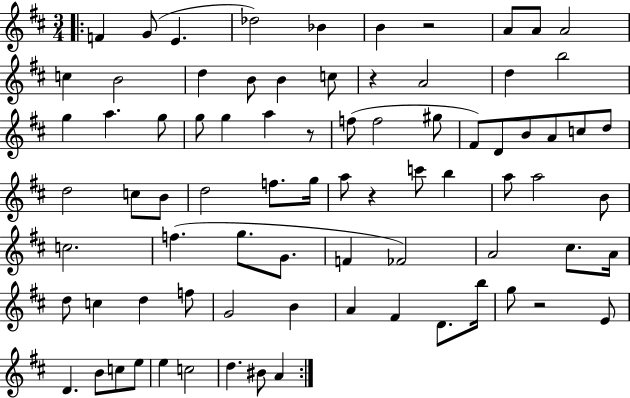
{
  \clef treble
  \numericTimeSignature
  \time 3/4
  \key d \major
  \repeat volta 2 { \bar ".|:" f'4 g'8( e'4. | des''2) bes'4 | b'4 r2 | a'8 a'8 a'2 | \break c''4 b'2 | d''4 b'8 b'4 c''8 | r4 a'2 | d''4 b''2 | \break g''4 a''4. g''8 | g''8 g''4 a''4 r8 | f''8( f''2 gis''8 | fis'8) d'8 b'8 a'8 c''8 d''8 | \break d''2 c''8 b'8 | d''2 f''8. g''16 | a''8 r4 c'''8 b''4 | a''8 a''2 b'8 | \break c''2. | f''4.( g''8. g'8. | f'4 fes'2) | a'2 cis''8. a'16 | \break d''8 c''4 d''4 f''8 | g'2 b'4 | a'4 fis'4 d'8. b''16 | g''8 r2 e'8 | \break d'4. b'8 c''8 e''8 | e''4 c''2 | d''4. bis'8 a'4 | }
}